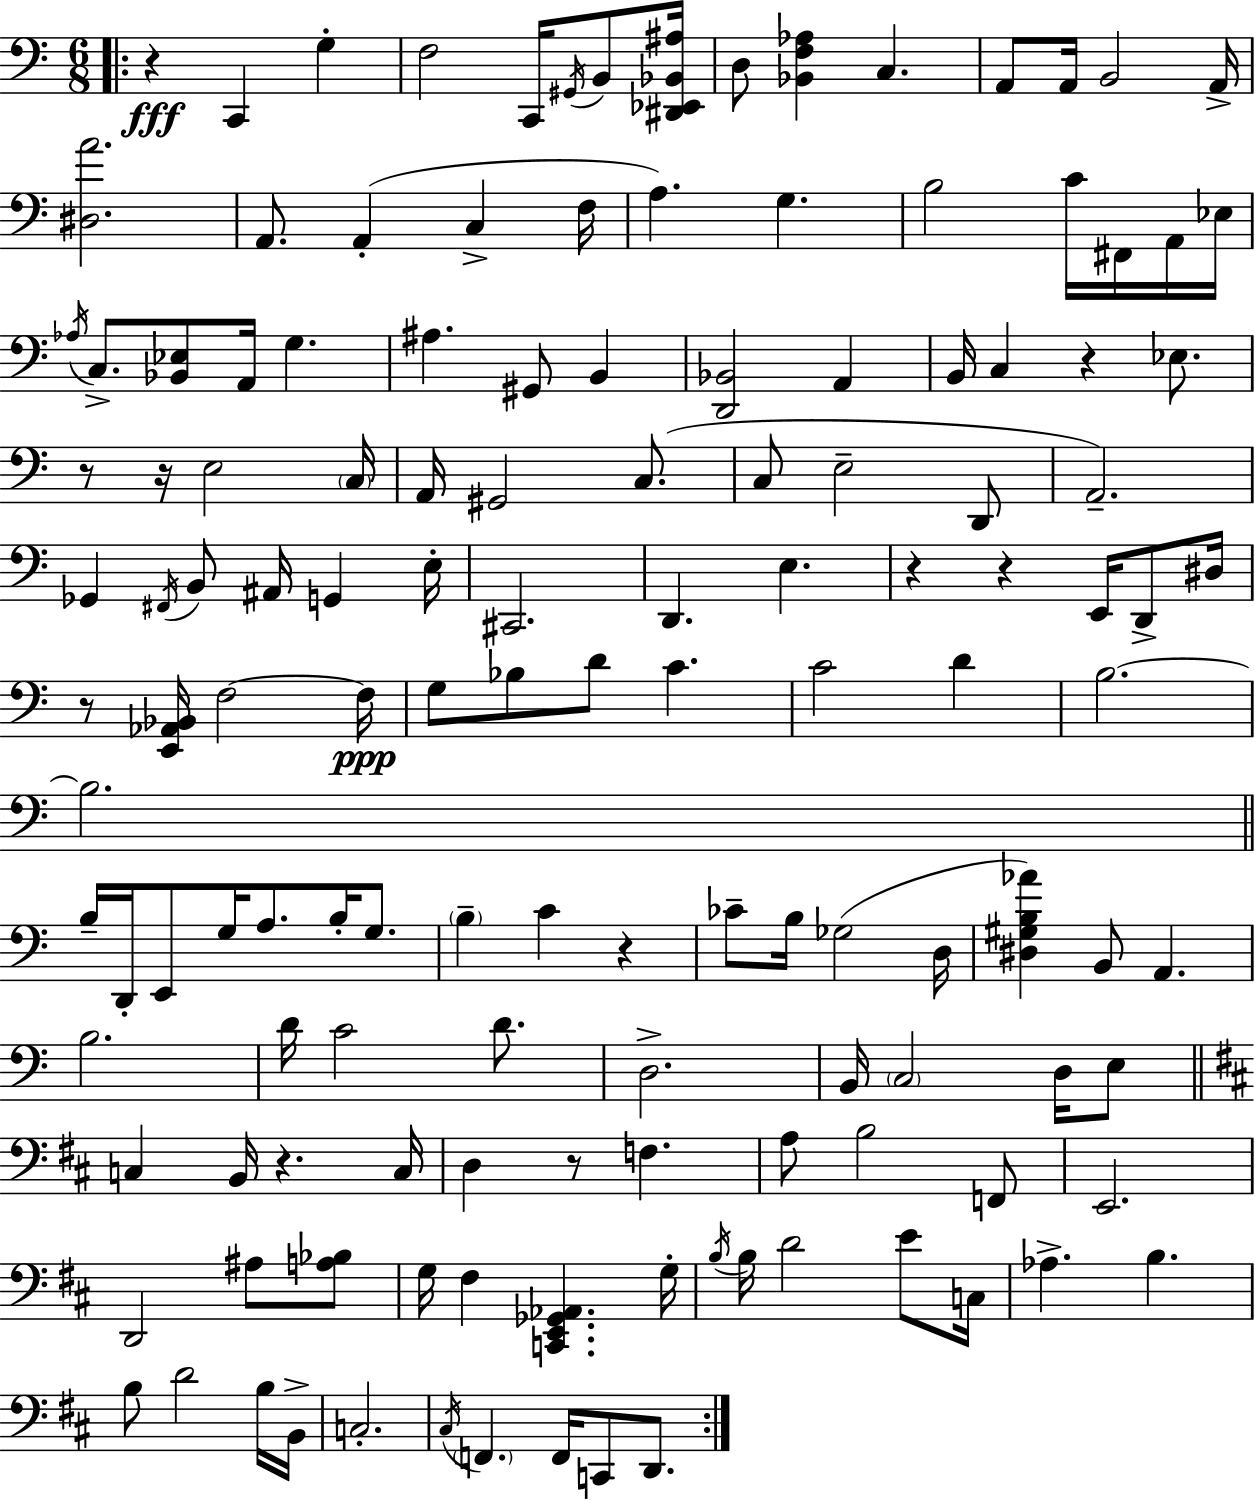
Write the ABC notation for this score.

X:1
T:
M:6/8
L:1/8
K:Am clef=bass
|: !fff!z2 C,,2 .G,2 | F,4 C,,/2 {/^G,,/2} B,, [^D,,_E,,_B,,^A,]/2 | D, [_B,,F,_A,]2 C,3 | A,, A,,/2 B,,4 !accent!A,,/2 |
[^D,A]6 | A,,3/2 (.A,,2 !accent!C,2 F,/2 | A,3) G,3 | B,4 C/2 ^F,,/2 A,,/2 _E,/2 |
{/_A,/2} !accent!C,3/2 [_B,,_E,] =A,,/2 G,3 | ^A,3 ^G,, B,,2 | [D,,_B,,]4 A,,2 | B,,/2 C,2 z2 _E,3/2 |
z z/2 E,4 C,/2 | A,,/2 ^G,,4 (C,3/2 | C, !tenuto!E,4 D,, | !tenuto!A,,6) |
_G,,2 {/^F,,/2} B,, ^A,,/2 =G,,2 .E,/2 | ^C,,6 | D,,3 E,3 | z2 z2 E,,/2 !accent!D,, ^D,/2 |
z [E,,_A,,_B,,]/2 F,4- !ppp!F,/2 | G, _B, D C3 | C4 D2 | B,6- |
B,6 ||
K:C clef=bass
!tenuto!B,/2 .D,,/2 E,, G,/2 A,3/2 .B,/2 G,3/2 | !tenuto!B,2 C2 z2 | !tenuto!_C B,/2 (_G,4 D,/2 | [^D,^G,B,_A]2) B,, =A,,3 |
B,6 | D/2 C4 D3/2 | !accent!D,6 | B,,/2 C,4 D,/2 E, ||
K:D clef=bass
=C,2 B,,/2 z3 =C,/2 | D,2 z =F,3 | A, B,4 =F,, | E,,6 |
D,,4 ^A, [=A,_B,] | G,/2 F,2 [=C,,E,,_G,,_A,,]3 .=G,/2 | {/B,/2} B,/2 D4 E =C,/2 | !accent!_A,3 B,3 |
B, D4 B,/2 !accent!B,,/2 | .=C,6 | {/C,/2} =F,,3 =F,,/2 =C,, D,,3/2 :|